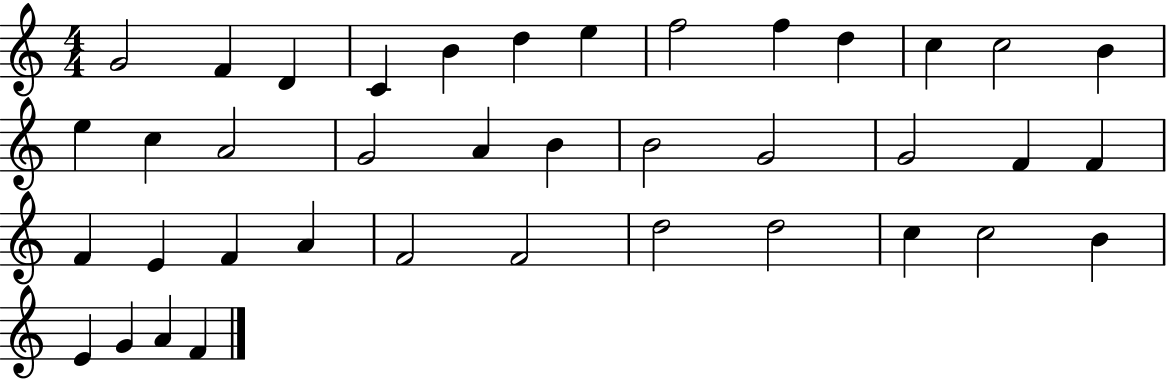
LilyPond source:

{
  \clef treble
  \numericTimeSignature
  \time 4/4
  \key c \major
  g'2 f'4 d'4 | c'4 b'4 d''4 e''4 | f''2 f''4 d''4 | c''4 c''2 b'4 | \break e''4 c''4 a'2 | g'2 a'4 b'4 | b'2 g'2 | g'2 f'4 f'4 | \break f'4 e'4 f'4 a'4 | f'2 f'2 | d''2 d''2 | c''4 c''2 b'4 | \break e'4 g'4 a'4 f'4 | \bar "|."
}